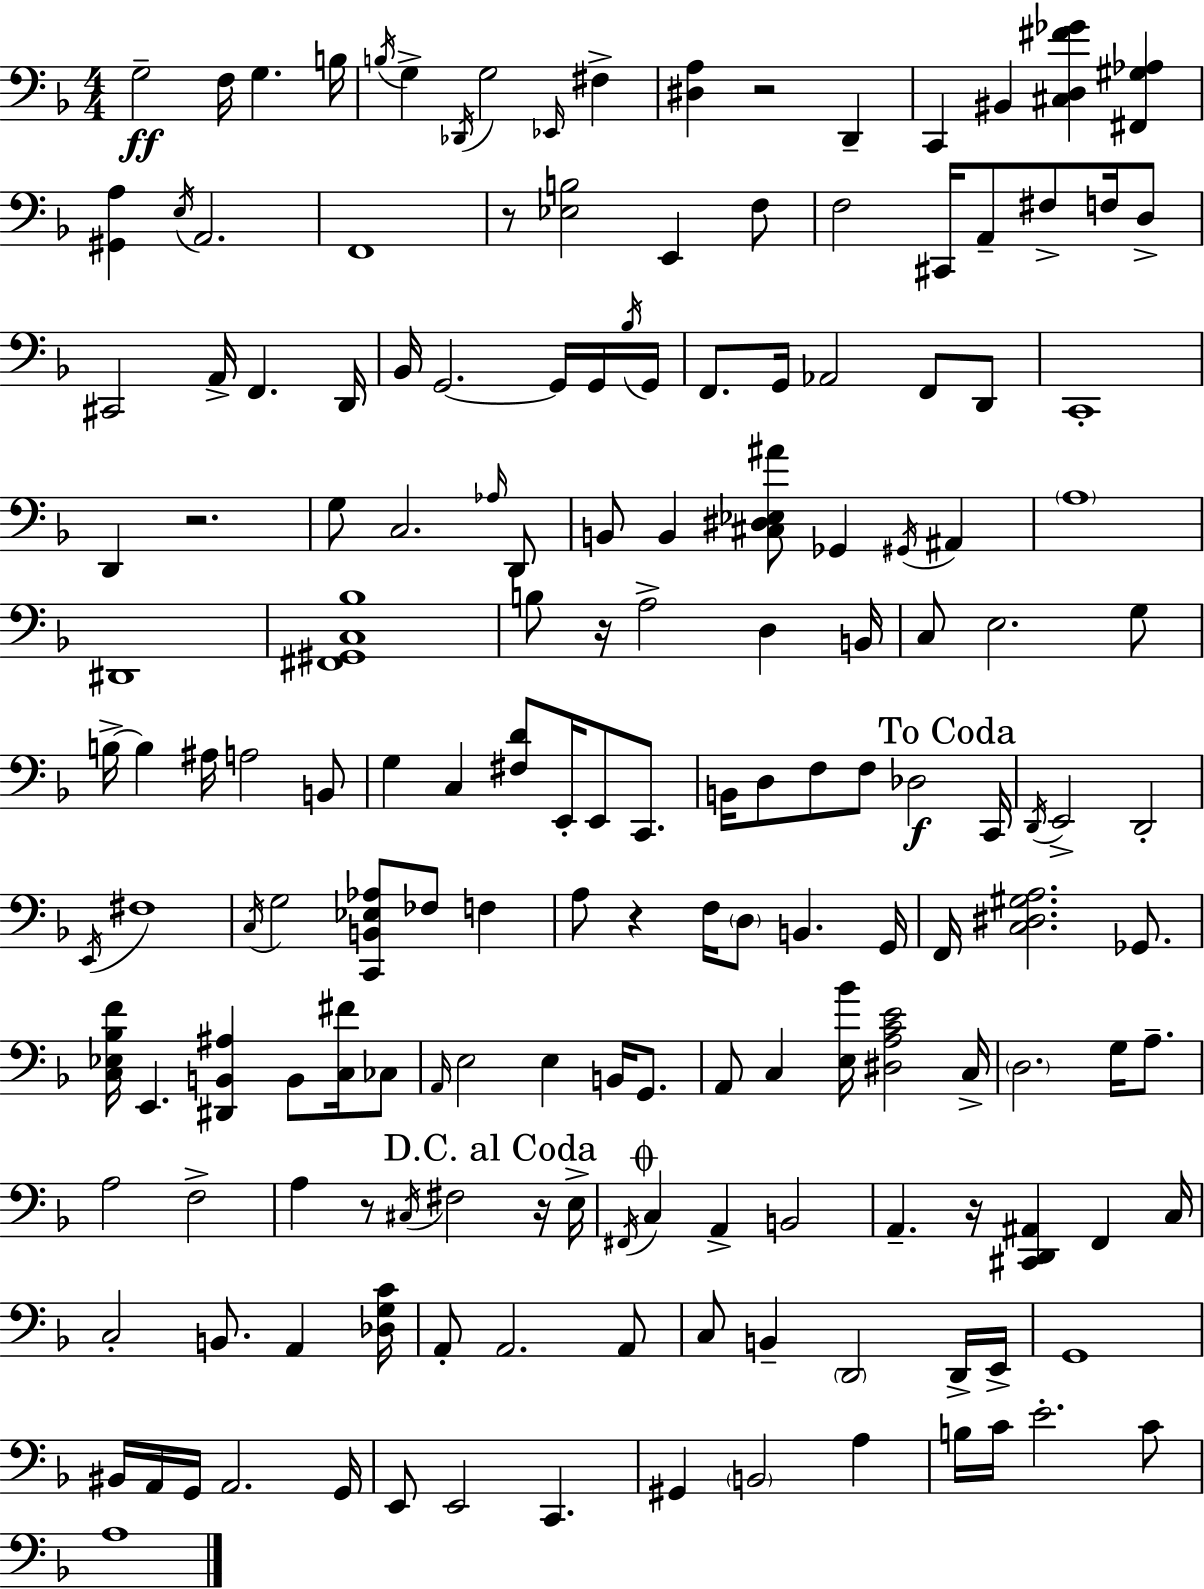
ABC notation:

X:1
T:
M:4/4
L:1/8
K:Dm clef=bass
!ff!!tenuto!G,4 F,/2 G,3 =B,/2 | {/=B,/2} !accent!G,2 {/_D,,/2} G,4 {_E,,/2} !accent!^F,2 | [^D,A,]2 z4 !tenuto!=D,,2 | C,,2 ^B,,2 [^C,D,^F_G]2 [^F,,^G,_A,]2 |
[^G,,A,]2 {/E,/2} A,,6 | F,,8 | z [_E,=B,]4 =E,,2 F, | F,4 ^C,,/2 !tenuto!A,, !accent!^F, =F,/2 !accent!D, |
^C,,4 !accent!A,,/2 F,,3 D,,/2 | B,,/2 G,,6- G,,/2 G,,/2 {/B,/2} G,,/2 | F,,3/2 G,,/2 _A,,4 F,, D,, | .C,,8 |
D,,2 z6 | G, C,6 {_A,/2} D,, | =B,, =B,,2 [^C,^D,_E,^A] _G,,2 {/^G,,/2} ^A,,2 | A,8 |
^D,,8 | [^F,,^G,,C,B,]8 | =B, z/2 !accent!A,4 D,2 =B,,/2 | C, E,6 G, |
!accent!=B,/2- =B,2 ^A,/2 =A,4 =B,, | G,2 C,2 [^F,D] .E,,/2 E,, C,,3/2 | =B,,/2 D, F, F, !f!_D,4 C,,/2 "^To Coda"| {/D,,/2} !accent!E,,4 .D,,4 |
{/E,,/2} ^F,8 | {/C,/2} G,4 [C,,=B,,_E,_A,] _F, =F,2 | A, z2 F,/2 D, =B,,3 G,,/2 | F,,/2 [C,^D,^G,A,]6 _G,,3/2 |
[C,_E,B,F]/2 =E,,3 [^D,,=B,,^A,]2 =B,, [C,^F]/2 _C, | {A,,/2} E,4 E,2 =B,,/2 G,,3/2 | A,, C,2 [E,B]/2 [^D,A,CE]4 !accent!C,/2 | D,6 G,/2 !tenuto!A,3/2 |
A,4 !accent!F,4 | A,2 z {/^C,/2} ^F,4 z/2 !accent!E,/2 "^D.C. al Coda"| {/^F,,/2} !coda!C,2 !accent!A,,2 =B,,4 | !tenuto!A,,3 z/2 [^C,,D,,^A,,]2 F,,2 =C,/2 |
.C,4 =B,,3/2 A,,2 [_D,G,C]/2 | .A,, A,,6 A,, | C, !tenuto!=B,,2 D,,4 !accent!D,,/2 !accent!E,,/2 | G,,8 |
^B,,/2 A,,/2 G,,/2 A,,6 G,,/2 | E,, E,,4 C,,3 | ^G,,2 =B,,4 A,2 | =B,/2 C/2 .E6 C |
A,8 |]